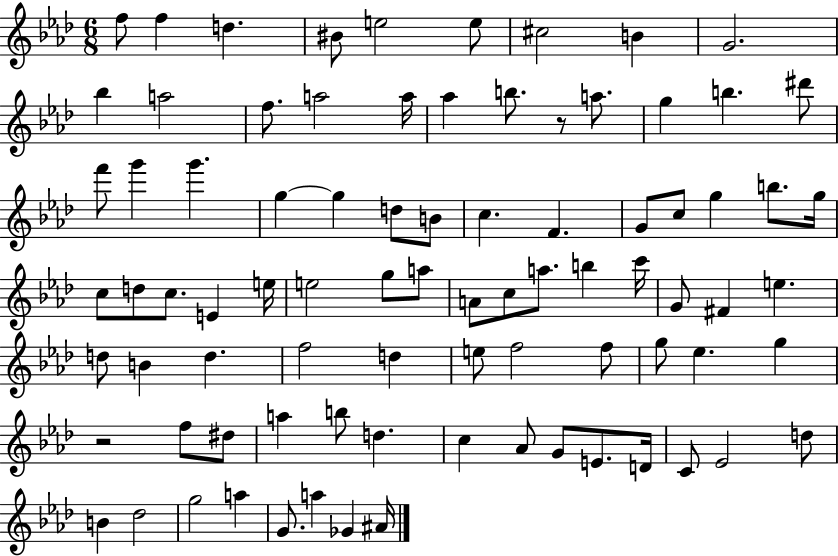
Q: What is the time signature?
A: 6/8